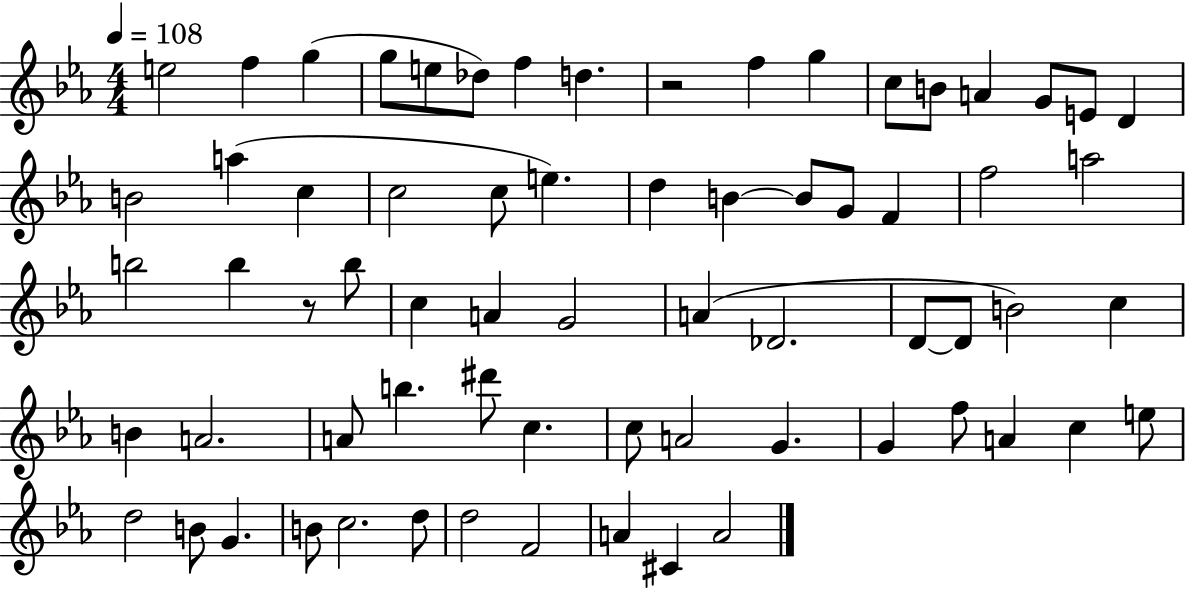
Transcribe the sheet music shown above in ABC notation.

X:1
T:
M:4/4
L:1/8
Q:1/4=108
K:Eb
=e4 f2 (g2 | g =e _d) f2 =d3 | z4 f2 g2 | c =B =A2 G =E D2 |
=B4 (=a2 c2 | c4 c =e3) | d2 =B2- =B G F2 | f4 =a4 |
=b4 =b2 z =b | c2 =A2 G4 | (=A2 _D6 | D- D =B4) c2 |
=B2 =A6 | =A =b3 ^d' c3 | c =A4 G3 | G2 f =A2 c2 =e |
d4 =B G3 | =B c6 d | d4 F4 | =A2 ^C2 =A4 |]